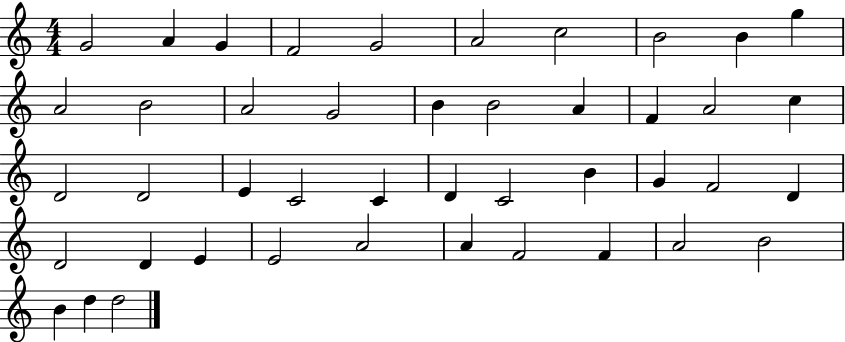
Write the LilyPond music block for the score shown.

{
  \clef treble
  \numericTimeSignature
  \time 4/4
  \key c \major
  g'2 a'4 g'4 | f'2 g'2 | a'2 c''2 | b'2 b'4 g''4 | \break a'2 b'2 | a'2 g'2 | b'4 b'2 a'4 | f'4 a'2 c''4 | \break d'2 d'2 | e'4 c'2 c'4 | d'4 c'2 b'4 | g'4 f'2 d'4 | \break d'2 d'4 e'4 | e'2 a'2 | a'4 f'2 f'4 | a'2 b'2 | \break b'4 d''4 d''2 | \bar "|."
}